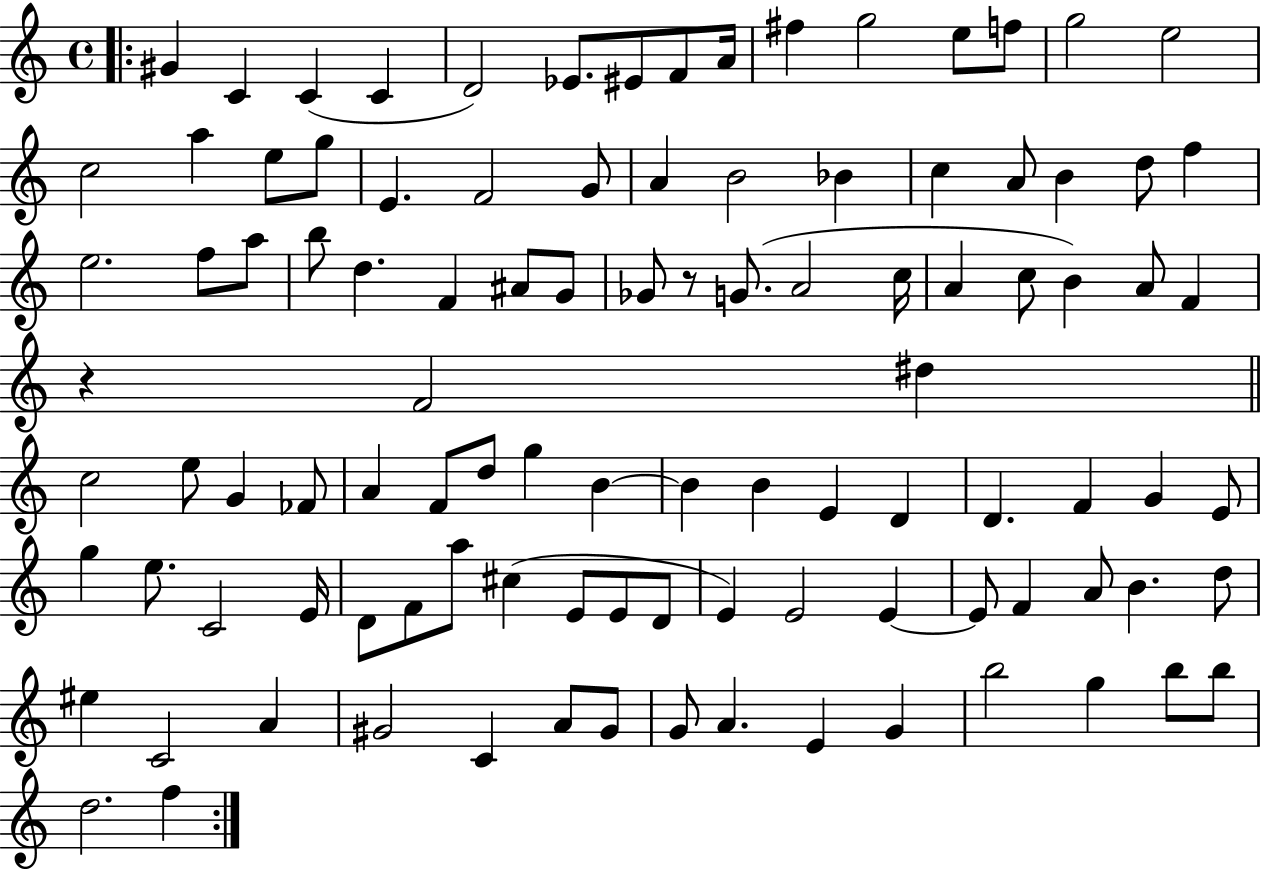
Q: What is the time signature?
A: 4/4